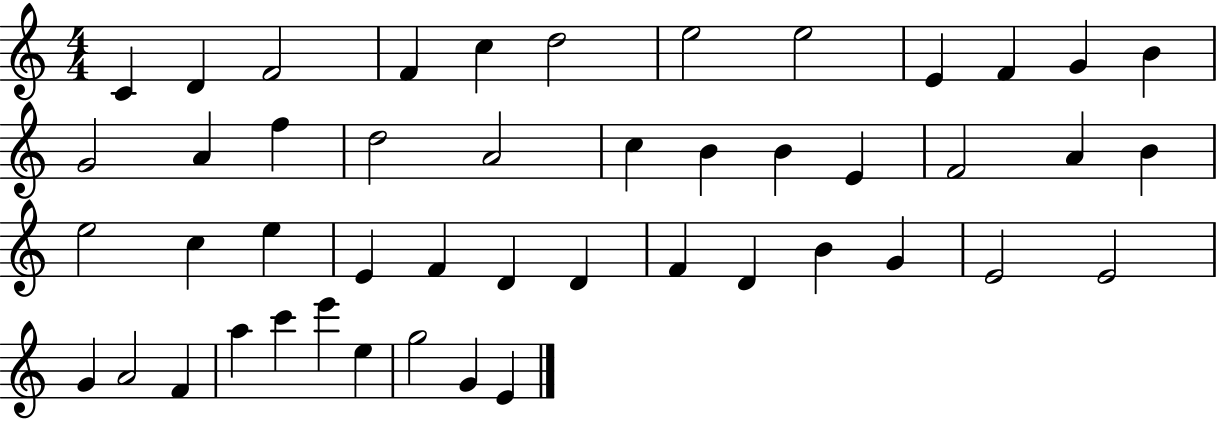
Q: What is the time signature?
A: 4/4